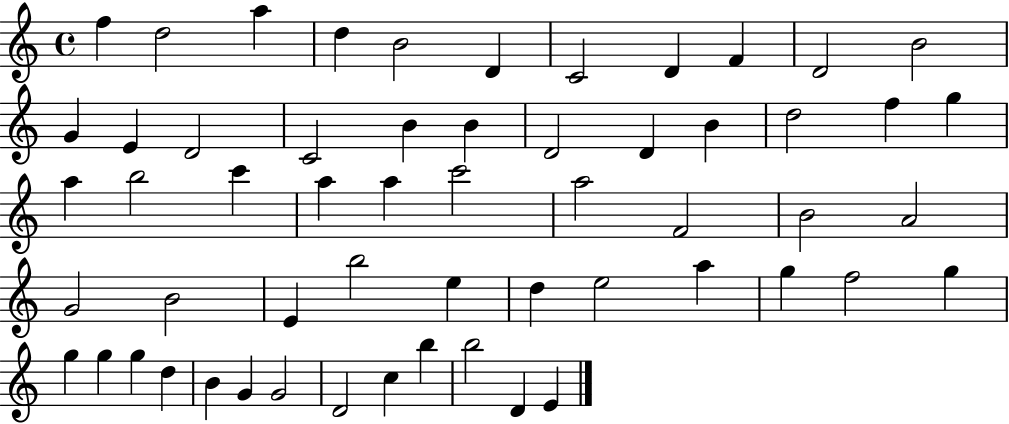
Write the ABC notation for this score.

X:1
T:
M:C
L:1/8
K:C
f2 d4 a2 | d2 B4 D2 | C4 D2 F2 | D4 B4 |
G2 E2 D4 | C4 B2 B2 | D4 D2 B2 | d4 f2 g2 |
a2 b4 c'2 | a2 a2 c'4 | a4 F4 | B4 A4 |
G4 B4 | E2 b4 e2 | d2 e4 a2 | g2 f4 g2 |
g2 g2 g2 d2 | B2 G2 G4 | D4 c2 b2 | b4 D2 E2 |]